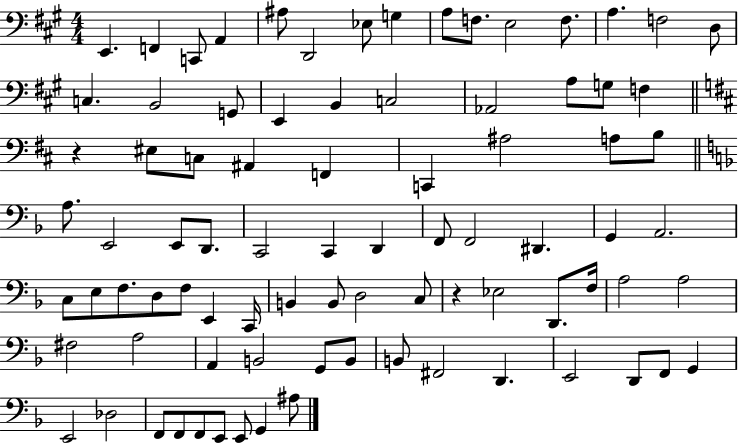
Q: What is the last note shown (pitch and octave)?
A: A#3